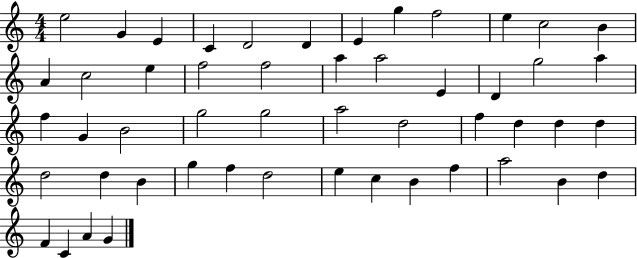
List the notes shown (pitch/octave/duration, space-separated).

E5/h G4/q E4/q C4/q D4/h D4/q E4/q G5/q F5/h E5/q C5/h B4/q A4/q C5/h E5/q F5/h F5/h A5/q A5/h E4/q D4/q G5/h A5/q F5/q G4/q B4/h G5/h G5/h A5/h D5/h F5/q D5/q D5/q D5/q D5/h D5/q B4/q G5/q F5/q D5/h E5/q C5/q B4/q F5/q A5/h B4/q D5/q F4/q C4/q A4/q G4/q